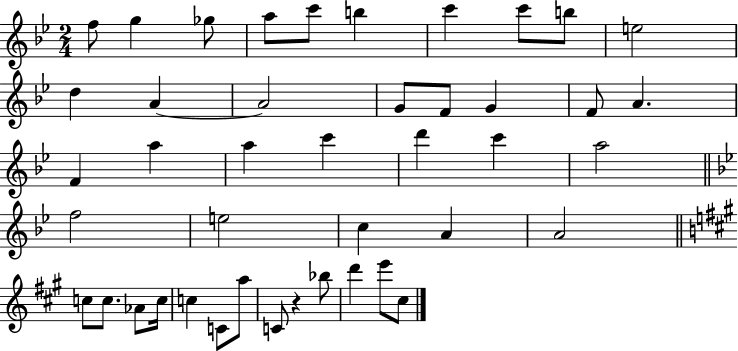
{
  \clef treble
  \numericTimeSignature
  \time 2/4
  \key bes \major
  f''8 g''4 ges''8 | a''8 c'''8 b''4 | c'''4 c'''8 b''8 | e''2 | \break d''4 a'4~ | a'2 | g'8 f'8 g'4 | f'8 a'4. | \break f'4 a''4 | a''4 c'''4 | d'''4 c'''4 | a''2 | \break \bar "||" \break \key bes \major f''2 | e''2 | c''4 a'4 | a'2 | \break \bar "||" \break \key a \major c''8 c''8. aes'8 c''16 | c''4 c'8 a''8 | c'8 r4 bes''8 | d'''4 e'''8 cis''8 | \break \bar "|."
}